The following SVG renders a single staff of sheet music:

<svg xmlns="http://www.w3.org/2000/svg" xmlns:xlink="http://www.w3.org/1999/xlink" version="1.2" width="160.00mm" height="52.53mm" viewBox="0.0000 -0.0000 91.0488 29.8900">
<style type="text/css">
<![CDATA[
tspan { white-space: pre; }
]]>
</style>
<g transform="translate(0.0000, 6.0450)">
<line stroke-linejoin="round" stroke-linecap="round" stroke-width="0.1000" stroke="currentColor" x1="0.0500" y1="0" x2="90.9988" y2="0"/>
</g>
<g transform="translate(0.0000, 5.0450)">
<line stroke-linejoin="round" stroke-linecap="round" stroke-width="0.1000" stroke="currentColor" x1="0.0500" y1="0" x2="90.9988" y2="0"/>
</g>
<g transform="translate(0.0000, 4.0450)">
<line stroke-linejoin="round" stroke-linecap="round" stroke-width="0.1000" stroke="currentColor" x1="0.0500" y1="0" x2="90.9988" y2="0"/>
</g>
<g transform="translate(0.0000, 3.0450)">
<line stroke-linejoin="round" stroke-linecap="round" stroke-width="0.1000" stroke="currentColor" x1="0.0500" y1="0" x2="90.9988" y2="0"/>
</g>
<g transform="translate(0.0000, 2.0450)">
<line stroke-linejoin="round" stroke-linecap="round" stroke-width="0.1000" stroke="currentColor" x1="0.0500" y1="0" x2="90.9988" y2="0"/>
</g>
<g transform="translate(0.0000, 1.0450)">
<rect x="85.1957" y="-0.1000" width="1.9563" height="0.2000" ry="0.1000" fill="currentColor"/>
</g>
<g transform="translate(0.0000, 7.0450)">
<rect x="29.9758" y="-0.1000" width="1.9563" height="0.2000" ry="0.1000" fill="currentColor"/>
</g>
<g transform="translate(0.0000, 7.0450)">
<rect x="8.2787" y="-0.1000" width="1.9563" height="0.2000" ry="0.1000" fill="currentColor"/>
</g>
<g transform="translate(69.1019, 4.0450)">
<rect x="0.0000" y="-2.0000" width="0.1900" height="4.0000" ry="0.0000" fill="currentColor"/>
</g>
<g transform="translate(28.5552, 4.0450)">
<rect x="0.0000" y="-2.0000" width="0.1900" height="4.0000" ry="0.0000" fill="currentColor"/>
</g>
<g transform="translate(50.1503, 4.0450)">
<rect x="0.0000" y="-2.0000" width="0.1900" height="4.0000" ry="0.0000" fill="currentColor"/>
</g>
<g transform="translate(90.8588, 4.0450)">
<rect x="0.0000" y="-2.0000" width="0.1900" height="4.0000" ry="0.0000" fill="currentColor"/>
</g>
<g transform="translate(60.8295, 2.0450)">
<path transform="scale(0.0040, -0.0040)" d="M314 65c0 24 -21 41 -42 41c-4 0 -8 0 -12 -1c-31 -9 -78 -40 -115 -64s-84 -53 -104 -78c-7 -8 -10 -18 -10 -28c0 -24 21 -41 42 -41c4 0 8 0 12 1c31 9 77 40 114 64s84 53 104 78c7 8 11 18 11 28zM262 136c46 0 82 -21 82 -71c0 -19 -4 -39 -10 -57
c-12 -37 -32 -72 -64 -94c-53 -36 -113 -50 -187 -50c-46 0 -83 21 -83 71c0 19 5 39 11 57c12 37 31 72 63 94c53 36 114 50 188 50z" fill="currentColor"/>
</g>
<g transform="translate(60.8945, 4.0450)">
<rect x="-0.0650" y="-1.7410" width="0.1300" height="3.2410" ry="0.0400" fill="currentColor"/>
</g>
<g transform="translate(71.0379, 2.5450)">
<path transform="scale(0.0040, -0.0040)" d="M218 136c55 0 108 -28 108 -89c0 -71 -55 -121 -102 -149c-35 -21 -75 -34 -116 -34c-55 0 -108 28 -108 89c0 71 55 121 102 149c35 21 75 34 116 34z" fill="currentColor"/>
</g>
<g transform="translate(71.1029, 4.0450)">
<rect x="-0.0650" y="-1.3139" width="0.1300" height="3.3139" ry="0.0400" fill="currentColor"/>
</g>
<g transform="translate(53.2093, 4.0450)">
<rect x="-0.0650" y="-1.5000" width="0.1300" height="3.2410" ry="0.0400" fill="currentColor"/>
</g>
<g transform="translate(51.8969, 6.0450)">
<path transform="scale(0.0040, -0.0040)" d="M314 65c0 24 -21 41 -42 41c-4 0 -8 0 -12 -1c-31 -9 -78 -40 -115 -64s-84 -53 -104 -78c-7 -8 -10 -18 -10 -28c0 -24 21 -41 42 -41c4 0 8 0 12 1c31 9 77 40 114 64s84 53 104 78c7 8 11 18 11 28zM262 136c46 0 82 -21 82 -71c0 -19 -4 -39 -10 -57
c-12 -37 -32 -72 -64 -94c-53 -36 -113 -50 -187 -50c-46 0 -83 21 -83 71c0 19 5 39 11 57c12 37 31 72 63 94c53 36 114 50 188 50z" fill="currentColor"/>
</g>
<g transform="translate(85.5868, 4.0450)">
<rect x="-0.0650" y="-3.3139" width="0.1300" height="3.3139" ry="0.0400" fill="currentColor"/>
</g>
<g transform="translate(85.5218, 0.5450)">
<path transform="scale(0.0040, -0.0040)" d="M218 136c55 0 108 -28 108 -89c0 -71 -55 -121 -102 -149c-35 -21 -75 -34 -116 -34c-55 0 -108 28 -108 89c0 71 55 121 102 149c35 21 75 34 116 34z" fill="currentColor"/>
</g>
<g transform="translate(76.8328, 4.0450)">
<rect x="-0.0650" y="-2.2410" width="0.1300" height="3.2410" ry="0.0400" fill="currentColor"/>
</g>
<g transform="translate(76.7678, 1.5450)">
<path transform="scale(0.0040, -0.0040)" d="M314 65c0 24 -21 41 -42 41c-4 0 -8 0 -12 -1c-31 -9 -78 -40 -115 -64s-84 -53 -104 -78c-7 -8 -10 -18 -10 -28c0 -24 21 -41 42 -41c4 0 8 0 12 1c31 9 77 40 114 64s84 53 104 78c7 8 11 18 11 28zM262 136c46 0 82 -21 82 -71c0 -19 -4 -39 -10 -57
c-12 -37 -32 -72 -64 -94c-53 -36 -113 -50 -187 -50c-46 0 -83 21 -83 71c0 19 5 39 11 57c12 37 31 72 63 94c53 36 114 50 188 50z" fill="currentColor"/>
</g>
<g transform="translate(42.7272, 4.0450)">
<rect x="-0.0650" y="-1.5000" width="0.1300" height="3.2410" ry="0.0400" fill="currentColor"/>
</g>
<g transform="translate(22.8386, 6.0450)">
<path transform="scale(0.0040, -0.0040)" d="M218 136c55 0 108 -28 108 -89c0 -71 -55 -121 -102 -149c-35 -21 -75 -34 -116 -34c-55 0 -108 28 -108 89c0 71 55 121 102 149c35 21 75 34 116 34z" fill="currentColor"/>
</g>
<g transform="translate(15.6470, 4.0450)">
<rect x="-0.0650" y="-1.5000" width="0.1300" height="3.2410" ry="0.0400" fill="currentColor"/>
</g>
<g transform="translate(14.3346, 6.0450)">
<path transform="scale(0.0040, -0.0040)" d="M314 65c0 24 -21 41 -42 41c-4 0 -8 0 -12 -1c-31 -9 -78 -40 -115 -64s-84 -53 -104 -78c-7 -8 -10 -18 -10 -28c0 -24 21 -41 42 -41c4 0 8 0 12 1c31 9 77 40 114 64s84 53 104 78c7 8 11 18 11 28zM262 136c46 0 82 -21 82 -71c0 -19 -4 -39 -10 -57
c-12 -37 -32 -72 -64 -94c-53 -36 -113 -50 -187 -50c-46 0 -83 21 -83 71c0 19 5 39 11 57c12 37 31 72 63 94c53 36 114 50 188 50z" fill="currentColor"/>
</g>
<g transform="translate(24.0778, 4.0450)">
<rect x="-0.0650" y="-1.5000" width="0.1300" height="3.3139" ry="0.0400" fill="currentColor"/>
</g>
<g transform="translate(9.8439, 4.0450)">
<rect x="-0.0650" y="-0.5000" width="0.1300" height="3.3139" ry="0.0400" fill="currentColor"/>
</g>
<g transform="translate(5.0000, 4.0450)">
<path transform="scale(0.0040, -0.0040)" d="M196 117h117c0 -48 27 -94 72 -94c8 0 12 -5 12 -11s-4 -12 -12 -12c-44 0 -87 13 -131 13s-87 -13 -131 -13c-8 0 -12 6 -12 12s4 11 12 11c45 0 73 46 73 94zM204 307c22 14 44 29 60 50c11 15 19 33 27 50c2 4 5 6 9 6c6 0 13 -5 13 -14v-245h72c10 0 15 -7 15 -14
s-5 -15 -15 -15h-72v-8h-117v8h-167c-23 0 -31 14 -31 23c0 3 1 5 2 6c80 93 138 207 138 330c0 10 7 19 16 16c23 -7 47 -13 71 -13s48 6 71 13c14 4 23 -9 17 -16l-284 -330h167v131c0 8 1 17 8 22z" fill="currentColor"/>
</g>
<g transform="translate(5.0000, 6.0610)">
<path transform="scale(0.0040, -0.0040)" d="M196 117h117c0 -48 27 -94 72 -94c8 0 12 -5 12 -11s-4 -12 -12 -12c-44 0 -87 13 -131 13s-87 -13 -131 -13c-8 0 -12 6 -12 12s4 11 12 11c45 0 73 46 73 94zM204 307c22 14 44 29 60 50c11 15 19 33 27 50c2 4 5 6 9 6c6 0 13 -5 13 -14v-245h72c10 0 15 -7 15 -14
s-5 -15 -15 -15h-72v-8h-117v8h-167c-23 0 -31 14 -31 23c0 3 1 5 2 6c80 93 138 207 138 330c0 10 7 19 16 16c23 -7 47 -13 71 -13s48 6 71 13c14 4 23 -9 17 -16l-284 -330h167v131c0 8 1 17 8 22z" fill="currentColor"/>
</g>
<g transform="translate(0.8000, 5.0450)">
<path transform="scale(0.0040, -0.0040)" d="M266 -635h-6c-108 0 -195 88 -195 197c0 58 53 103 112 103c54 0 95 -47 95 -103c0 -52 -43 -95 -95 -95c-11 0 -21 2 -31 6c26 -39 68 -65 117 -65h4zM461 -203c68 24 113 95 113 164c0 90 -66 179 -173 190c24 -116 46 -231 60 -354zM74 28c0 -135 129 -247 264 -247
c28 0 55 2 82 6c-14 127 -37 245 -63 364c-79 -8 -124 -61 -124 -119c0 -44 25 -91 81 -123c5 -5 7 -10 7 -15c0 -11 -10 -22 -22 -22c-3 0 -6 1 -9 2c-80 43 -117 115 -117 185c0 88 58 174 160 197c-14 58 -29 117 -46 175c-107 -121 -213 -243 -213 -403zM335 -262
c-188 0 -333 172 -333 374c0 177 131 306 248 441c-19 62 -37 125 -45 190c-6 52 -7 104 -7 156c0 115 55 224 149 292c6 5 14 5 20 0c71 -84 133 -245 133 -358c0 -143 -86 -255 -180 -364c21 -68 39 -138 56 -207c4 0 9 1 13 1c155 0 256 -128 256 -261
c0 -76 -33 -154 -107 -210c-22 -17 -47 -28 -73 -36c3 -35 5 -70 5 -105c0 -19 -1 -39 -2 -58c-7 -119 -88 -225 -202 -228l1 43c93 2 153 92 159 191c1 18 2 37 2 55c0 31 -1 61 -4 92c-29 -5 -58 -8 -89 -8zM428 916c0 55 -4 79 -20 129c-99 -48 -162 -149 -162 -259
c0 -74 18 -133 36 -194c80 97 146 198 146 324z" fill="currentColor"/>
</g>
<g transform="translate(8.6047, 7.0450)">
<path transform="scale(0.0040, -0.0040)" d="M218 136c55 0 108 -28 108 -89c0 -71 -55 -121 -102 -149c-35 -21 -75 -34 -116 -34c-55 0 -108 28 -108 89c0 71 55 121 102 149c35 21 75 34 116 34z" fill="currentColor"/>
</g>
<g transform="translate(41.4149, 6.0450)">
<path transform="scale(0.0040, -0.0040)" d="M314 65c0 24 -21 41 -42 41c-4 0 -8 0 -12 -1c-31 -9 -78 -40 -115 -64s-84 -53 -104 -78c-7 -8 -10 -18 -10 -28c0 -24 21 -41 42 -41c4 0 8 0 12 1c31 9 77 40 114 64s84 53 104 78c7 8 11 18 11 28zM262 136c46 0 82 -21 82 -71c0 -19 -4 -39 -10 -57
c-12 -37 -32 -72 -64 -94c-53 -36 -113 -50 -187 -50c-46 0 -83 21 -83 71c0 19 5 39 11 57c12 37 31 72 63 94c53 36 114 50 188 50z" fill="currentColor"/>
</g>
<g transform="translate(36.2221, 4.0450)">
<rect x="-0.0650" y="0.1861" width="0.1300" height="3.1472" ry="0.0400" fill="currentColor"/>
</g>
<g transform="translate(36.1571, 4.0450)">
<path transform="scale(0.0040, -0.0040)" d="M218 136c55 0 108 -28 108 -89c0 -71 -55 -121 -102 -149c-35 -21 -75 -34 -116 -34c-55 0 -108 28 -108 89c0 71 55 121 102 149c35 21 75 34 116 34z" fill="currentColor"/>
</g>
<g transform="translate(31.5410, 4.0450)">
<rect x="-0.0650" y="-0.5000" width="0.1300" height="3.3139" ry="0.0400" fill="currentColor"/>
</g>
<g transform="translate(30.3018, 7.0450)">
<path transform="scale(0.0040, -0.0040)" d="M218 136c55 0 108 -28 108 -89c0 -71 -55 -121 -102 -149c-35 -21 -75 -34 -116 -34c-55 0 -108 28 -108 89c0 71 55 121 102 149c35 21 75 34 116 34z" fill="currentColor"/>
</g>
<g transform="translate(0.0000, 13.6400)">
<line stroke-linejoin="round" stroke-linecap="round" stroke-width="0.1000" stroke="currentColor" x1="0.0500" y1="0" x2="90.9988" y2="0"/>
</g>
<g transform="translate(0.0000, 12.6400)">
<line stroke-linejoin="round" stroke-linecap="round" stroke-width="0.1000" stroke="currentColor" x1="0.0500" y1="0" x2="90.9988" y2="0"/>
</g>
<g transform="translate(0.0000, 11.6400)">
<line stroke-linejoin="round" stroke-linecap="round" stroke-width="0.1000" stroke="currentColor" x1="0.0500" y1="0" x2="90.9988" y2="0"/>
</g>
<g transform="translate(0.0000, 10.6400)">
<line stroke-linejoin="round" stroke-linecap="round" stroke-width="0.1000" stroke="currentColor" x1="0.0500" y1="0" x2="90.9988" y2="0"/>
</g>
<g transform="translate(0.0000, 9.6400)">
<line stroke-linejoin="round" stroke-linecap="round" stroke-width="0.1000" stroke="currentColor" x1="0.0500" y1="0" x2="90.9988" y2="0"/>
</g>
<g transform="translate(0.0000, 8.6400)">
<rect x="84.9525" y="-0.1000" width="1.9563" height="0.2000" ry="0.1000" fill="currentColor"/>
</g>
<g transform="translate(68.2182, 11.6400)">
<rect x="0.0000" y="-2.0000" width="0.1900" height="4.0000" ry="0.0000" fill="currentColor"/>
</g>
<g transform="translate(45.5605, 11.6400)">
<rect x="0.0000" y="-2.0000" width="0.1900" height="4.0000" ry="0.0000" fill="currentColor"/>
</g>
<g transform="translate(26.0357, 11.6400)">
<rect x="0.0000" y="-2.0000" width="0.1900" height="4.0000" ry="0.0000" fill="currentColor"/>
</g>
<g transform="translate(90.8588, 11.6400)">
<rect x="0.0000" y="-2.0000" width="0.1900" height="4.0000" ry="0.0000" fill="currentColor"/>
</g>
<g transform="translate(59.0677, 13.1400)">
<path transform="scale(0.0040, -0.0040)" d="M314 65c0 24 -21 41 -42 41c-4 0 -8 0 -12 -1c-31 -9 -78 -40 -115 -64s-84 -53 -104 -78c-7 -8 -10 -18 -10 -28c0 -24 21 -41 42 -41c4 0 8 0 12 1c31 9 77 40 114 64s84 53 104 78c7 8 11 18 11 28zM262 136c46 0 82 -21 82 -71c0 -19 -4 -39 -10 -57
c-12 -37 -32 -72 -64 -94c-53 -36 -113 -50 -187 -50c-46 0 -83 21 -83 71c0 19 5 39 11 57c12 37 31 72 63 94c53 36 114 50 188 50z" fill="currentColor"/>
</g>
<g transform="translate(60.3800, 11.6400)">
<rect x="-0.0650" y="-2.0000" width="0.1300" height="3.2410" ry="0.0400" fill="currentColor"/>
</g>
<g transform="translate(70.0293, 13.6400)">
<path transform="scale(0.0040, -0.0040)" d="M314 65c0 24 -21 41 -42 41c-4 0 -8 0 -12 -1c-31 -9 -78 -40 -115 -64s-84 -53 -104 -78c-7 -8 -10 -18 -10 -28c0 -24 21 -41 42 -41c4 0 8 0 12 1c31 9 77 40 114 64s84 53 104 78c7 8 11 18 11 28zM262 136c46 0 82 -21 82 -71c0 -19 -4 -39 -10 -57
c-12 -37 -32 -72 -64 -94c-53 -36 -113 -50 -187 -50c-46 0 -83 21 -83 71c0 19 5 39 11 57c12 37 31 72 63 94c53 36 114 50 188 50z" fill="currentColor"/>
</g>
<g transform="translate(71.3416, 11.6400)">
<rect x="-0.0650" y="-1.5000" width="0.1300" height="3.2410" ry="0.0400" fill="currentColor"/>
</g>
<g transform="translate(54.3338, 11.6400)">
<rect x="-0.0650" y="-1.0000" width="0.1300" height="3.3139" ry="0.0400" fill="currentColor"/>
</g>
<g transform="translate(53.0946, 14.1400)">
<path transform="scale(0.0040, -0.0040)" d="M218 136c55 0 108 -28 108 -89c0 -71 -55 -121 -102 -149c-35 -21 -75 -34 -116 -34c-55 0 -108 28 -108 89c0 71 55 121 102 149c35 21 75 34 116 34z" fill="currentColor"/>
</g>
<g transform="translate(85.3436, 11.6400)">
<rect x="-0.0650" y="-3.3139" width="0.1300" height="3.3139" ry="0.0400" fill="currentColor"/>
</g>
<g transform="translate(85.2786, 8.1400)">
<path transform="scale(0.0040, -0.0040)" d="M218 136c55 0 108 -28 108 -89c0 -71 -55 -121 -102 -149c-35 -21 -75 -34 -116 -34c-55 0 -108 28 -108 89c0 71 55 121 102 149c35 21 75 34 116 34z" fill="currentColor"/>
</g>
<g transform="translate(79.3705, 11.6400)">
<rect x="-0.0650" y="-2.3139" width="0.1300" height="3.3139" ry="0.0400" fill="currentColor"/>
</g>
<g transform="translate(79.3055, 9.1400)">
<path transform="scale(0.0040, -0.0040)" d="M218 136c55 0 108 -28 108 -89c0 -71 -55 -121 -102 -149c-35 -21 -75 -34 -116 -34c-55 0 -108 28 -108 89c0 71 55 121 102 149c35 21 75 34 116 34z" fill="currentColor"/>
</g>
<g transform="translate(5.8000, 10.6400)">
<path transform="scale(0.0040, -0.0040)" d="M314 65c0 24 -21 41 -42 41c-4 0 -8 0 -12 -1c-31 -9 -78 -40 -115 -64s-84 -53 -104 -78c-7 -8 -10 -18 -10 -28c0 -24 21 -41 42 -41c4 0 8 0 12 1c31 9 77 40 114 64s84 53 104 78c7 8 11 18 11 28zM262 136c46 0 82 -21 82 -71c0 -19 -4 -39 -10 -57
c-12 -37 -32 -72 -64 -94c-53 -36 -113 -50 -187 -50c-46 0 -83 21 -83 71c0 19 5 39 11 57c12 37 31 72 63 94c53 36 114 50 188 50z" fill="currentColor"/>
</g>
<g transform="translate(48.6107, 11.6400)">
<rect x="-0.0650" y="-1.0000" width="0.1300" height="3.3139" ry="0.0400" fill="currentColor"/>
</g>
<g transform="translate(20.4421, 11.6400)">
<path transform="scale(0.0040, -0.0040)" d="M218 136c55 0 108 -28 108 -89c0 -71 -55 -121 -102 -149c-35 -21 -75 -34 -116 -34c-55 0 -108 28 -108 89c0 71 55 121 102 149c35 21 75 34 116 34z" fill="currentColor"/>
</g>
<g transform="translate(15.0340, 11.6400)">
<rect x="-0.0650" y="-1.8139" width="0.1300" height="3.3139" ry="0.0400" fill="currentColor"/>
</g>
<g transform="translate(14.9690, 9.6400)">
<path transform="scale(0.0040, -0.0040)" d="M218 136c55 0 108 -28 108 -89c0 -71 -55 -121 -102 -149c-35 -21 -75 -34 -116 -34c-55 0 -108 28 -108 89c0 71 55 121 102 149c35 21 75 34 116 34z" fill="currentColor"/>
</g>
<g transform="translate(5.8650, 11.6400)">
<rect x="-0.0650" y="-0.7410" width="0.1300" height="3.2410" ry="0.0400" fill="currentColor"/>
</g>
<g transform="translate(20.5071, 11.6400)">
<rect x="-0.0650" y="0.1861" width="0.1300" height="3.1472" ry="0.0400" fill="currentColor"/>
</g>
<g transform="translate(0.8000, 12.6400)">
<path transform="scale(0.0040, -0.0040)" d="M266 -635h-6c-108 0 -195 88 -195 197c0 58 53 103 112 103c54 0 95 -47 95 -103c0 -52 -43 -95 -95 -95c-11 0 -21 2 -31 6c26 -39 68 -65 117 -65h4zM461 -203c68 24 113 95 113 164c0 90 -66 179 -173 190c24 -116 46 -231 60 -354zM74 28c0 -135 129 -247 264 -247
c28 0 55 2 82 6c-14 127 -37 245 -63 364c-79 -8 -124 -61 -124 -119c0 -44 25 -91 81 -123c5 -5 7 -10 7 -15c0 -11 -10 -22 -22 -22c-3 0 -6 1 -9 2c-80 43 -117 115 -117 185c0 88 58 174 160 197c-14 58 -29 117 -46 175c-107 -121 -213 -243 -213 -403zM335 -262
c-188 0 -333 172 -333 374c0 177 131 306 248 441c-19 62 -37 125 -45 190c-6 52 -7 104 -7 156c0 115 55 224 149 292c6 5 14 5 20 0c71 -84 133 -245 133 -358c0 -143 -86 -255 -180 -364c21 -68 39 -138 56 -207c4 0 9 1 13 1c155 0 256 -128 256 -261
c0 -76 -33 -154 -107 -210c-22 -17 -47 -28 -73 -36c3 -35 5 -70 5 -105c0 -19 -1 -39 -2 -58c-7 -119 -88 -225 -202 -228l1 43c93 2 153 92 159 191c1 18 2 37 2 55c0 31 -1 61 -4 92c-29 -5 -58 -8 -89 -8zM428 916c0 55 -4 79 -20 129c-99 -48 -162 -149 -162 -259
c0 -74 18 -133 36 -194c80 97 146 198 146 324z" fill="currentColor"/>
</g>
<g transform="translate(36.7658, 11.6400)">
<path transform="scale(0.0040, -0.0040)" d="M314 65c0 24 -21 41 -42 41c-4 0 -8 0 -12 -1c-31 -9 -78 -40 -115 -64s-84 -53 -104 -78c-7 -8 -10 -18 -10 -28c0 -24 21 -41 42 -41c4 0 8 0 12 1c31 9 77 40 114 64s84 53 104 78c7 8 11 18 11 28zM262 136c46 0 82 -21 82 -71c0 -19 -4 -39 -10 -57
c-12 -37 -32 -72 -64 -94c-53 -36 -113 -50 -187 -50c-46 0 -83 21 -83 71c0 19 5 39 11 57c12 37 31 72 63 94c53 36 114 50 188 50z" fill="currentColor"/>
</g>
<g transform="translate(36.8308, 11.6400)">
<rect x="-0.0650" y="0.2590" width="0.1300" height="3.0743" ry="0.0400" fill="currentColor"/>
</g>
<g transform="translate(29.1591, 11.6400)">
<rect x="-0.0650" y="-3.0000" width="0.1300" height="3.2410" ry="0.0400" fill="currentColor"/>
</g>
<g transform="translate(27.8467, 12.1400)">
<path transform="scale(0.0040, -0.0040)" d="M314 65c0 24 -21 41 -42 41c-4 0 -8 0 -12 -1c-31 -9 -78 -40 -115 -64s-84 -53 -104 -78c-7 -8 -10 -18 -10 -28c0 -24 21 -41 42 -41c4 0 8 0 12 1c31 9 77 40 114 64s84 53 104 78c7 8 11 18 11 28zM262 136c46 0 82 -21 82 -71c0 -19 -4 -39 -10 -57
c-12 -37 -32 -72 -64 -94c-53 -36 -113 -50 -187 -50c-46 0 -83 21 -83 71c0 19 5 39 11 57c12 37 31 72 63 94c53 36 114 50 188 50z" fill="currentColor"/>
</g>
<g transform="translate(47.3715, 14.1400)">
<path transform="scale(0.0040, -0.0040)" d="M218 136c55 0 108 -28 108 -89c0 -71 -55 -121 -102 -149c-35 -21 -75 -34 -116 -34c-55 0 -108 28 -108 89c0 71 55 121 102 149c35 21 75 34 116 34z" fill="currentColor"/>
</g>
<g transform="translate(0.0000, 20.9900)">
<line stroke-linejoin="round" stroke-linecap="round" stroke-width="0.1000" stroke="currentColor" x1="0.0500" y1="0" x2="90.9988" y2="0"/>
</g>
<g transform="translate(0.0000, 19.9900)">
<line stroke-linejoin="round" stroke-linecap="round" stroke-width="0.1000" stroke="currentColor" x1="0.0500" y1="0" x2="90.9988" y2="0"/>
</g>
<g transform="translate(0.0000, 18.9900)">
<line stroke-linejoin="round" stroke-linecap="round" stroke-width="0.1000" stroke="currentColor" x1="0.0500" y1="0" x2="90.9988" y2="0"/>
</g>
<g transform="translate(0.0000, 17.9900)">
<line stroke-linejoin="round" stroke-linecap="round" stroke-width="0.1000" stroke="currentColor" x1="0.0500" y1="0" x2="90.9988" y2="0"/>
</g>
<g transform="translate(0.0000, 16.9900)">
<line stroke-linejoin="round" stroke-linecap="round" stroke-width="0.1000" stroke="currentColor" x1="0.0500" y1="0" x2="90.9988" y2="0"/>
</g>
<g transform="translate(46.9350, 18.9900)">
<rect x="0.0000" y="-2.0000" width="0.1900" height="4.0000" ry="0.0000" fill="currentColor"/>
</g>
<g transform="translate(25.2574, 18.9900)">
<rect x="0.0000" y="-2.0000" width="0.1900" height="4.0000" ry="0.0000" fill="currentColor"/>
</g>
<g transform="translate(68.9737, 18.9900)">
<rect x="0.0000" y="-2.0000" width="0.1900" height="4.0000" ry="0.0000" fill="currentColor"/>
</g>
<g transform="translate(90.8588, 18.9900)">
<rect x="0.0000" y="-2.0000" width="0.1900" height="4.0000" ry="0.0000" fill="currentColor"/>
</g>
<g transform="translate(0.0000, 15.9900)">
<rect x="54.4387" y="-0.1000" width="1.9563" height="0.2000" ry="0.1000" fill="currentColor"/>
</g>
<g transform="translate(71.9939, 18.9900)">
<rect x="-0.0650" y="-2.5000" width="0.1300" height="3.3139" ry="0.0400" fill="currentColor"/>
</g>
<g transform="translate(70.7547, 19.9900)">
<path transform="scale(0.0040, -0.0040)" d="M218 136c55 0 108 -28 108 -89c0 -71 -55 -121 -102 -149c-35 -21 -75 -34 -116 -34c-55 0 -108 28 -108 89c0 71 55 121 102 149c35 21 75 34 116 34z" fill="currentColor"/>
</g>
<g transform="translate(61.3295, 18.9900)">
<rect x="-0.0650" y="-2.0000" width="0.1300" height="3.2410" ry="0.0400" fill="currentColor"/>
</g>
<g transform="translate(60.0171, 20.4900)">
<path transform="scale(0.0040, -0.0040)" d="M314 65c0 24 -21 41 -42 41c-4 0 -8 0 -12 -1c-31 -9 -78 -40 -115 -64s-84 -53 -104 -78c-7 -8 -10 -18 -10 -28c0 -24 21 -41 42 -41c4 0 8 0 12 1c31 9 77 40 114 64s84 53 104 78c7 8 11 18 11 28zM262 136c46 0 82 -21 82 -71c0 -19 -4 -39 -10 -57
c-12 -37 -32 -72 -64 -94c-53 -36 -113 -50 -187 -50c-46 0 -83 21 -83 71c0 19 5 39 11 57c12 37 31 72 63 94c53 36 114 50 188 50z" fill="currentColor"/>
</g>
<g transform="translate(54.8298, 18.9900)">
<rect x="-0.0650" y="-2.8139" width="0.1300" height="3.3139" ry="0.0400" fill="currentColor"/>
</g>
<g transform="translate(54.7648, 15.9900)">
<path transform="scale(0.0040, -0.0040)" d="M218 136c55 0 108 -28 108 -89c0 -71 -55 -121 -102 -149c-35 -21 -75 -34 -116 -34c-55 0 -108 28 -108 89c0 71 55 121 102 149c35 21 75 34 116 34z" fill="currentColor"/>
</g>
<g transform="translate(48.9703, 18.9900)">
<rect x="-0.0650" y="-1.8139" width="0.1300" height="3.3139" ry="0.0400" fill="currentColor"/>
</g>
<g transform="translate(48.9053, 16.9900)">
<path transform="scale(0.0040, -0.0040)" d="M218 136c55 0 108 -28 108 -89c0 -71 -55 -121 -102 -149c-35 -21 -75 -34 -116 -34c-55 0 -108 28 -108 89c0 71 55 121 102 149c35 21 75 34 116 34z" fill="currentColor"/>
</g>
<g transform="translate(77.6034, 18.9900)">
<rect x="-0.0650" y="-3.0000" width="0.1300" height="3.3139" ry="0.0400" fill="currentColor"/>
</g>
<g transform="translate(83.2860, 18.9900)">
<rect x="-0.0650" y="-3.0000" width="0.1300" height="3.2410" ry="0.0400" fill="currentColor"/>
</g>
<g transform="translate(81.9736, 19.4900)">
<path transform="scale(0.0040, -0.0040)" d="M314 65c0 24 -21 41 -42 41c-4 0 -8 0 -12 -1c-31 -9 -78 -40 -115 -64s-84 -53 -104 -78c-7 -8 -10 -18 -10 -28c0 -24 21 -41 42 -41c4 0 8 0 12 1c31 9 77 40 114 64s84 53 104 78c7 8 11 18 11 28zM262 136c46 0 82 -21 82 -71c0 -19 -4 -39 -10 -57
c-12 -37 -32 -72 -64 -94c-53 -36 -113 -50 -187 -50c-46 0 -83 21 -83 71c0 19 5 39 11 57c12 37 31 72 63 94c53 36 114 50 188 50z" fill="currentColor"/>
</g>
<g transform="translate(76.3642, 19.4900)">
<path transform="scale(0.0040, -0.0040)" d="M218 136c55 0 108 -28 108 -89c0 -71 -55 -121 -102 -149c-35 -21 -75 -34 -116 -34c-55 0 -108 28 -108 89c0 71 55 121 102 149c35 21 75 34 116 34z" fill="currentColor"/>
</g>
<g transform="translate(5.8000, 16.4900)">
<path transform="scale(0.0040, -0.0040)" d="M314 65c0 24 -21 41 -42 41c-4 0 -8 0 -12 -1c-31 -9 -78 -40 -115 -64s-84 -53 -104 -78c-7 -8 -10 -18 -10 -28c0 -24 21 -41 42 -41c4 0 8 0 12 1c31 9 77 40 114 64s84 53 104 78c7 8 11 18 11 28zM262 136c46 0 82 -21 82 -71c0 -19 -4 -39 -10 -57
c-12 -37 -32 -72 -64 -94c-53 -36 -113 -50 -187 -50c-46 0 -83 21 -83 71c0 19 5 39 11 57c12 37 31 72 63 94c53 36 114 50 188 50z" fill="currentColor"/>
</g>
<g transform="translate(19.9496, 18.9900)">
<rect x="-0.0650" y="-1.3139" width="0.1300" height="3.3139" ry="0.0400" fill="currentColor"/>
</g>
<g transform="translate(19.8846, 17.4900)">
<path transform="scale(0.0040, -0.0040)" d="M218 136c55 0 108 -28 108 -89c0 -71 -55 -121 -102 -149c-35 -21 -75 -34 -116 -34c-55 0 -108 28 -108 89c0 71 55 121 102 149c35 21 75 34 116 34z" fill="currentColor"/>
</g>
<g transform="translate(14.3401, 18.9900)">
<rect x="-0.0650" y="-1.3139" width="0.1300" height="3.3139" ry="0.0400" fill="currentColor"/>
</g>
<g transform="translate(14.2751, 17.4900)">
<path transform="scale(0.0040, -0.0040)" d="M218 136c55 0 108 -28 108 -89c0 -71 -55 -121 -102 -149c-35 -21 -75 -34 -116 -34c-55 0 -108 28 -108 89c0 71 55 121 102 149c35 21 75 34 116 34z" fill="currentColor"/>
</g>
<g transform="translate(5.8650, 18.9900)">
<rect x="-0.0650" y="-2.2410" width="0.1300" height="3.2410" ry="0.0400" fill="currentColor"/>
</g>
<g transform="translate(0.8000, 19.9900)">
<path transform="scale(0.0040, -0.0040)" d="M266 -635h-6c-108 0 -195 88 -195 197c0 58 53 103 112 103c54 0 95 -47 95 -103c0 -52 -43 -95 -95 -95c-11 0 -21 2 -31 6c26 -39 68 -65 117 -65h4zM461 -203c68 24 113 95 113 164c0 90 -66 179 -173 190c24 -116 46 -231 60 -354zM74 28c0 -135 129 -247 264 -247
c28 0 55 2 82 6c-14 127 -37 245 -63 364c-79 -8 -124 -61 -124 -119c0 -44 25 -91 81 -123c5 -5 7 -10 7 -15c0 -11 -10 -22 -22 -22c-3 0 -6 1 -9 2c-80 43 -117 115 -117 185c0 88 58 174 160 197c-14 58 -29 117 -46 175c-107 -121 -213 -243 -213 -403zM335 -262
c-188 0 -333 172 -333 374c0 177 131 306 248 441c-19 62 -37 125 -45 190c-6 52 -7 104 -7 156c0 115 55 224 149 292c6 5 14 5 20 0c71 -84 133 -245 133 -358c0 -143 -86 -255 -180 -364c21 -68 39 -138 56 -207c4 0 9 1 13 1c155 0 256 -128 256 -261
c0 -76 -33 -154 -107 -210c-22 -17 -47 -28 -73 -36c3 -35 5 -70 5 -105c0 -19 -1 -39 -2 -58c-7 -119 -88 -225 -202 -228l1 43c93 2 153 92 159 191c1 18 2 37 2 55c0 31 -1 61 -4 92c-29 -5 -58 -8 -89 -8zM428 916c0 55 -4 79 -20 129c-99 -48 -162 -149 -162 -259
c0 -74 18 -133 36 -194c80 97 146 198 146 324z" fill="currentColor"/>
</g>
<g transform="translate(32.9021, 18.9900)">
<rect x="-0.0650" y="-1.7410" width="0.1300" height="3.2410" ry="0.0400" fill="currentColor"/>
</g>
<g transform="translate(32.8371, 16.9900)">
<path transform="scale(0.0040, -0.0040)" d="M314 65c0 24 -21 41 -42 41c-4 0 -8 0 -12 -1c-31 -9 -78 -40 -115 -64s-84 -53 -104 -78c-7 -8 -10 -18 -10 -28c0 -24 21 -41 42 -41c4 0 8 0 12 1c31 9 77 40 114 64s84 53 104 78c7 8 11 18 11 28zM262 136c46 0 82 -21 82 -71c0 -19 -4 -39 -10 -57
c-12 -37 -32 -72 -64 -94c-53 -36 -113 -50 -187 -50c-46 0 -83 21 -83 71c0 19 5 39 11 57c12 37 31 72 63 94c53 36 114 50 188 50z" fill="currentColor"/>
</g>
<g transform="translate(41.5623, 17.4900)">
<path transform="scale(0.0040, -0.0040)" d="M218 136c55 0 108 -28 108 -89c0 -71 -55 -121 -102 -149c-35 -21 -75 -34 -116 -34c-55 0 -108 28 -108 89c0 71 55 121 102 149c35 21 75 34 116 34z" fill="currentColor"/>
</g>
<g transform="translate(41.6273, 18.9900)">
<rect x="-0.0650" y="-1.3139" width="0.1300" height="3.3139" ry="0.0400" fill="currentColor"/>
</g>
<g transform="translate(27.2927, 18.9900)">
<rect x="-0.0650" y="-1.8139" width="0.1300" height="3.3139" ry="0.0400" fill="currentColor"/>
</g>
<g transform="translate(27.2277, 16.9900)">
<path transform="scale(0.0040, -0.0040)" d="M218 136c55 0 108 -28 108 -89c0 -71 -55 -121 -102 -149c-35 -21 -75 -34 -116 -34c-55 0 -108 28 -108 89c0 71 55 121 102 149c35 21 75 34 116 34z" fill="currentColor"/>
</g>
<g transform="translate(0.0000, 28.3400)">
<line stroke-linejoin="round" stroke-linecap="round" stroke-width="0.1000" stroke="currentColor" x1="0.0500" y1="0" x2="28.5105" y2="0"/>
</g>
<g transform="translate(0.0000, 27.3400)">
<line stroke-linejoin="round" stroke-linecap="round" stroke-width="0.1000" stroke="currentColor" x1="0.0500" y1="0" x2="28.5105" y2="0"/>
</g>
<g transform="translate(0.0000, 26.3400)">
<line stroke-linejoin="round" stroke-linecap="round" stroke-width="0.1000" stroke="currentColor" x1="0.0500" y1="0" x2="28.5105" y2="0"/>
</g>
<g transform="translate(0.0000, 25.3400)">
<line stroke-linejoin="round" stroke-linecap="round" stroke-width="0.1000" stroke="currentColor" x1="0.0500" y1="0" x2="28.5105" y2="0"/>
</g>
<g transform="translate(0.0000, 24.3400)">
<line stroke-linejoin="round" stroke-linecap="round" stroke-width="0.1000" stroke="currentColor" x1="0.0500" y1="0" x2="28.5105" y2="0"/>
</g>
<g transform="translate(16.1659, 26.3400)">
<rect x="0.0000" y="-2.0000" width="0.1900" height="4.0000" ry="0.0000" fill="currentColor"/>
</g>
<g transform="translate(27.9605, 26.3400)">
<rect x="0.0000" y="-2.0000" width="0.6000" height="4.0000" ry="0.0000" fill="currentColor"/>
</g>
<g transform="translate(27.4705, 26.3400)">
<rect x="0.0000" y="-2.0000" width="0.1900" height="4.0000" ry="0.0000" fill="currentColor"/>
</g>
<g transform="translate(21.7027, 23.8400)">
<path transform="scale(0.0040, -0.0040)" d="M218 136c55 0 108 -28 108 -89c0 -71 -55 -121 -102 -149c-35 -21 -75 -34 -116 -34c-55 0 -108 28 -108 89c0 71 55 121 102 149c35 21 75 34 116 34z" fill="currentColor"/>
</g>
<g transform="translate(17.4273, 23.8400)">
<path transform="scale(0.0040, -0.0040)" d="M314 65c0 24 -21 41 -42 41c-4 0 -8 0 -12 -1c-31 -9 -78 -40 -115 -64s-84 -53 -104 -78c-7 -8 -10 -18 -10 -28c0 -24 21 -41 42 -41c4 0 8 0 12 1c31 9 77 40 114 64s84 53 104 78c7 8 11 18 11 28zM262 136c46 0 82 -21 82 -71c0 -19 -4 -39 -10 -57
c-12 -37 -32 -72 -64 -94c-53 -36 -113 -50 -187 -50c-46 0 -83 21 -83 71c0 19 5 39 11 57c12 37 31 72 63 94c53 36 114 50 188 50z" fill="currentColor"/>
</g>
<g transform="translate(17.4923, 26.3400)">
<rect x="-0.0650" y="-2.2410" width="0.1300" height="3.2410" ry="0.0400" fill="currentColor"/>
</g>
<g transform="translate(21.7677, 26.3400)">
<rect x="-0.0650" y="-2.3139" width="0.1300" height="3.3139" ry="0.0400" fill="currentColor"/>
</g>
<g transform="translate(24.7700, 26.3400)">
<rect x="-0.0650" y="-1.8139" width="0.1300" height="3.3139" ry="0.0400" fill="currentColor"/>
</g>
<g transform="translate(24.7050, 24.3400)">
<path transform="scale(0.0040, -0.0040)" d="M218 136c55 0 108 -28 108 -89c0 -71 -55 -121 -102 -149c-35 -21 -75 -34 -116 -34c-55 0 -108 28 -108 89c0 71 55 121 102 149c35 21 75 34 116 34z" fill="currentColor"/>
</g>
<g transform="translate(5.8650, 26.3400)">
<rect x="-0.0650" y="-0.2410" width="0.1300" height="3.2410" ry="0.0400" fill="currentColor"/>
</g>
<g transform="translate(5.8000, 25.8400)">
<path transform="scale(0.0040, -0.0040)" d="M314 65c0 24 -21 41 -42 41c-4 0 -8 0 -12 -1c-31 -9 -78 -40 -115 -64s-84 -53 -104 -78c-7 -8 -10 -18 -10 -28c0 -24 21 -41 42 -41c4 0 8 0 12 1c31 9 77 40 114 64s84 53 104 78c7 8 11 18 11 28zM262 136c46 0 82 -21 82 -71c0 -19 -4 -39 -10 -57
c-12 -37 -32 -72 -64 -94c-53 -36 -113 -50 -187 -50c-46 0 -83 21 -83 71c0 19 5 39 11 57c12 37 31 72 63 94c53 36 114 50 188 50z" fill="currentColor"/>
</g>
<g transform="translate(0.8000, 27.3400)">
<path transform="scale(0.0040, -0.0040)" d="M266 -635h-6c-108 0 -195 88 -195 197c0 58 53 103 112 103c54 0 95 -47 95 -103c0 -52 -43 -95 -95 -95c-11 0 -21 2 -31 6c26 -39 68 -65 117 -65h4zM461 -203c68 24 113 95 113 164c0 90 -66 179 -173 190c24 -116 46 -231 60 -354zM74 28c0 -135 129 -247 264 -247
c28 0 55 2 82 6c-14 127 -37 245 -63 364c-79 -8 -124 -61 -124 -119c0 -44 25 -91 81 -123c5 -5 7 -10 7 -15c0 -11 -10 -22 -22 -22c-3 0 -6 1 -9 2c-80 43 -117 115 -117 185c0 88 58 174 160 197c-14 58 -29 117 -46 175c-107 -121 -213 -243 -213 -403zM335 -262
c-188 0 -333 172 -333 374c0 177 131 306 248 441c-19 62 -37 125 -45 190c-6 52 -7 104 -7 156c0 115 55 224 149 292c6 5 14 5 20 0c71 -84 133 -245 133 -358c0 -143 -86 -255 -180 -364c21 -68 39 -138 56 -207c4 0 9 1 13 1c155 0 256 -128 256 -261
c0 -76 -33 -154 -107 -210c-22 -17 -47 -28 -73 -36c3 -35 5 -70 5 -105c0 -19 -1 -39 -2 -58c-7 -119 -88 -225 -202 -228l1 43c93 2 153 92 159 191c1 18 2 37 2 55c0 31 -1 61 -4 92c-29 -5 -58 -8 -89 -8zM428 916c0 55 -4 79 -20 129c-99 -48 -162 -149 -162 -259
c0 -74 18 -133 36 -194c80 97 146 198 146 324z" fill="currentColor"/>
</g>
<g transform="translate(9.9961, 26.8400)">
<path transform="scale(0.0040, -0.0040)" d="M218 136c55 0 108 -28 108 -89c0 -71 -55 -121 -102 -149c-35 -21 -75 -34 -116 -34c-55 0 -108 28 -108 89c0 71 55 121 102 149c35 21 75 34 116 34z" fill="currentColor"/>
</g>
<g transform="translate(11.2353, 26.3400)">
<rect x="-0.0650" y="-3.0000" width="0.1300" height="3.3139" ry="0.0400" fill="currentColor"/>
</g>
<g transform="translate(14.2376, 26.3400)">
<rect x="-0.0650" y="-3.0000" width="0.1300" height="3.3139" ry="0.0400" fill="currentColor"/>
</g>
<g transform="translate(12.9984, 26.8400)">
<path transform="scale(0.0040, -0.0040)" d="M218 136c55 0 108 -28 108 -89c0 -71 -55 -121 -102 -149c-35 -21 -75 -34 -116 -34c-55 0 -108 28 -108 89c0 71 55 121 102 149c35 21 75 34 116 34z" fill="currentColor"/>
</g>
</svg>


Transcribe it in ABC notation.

X:1
T:
M:4/4
L:1/8
K:C
C2 E4 E2 | C2 B2 E4 | E4 f4 | e2 g4 b2 |
d4 f2 B2 | A4 B4 | D2 D2 F4 | E4 g2 b2 |
g4 e2 e2 | f2 f4 e2 | f2 a2 F4 | G2 A2 A4 |
c4 A2 A2 | g4 g2 f2 |]